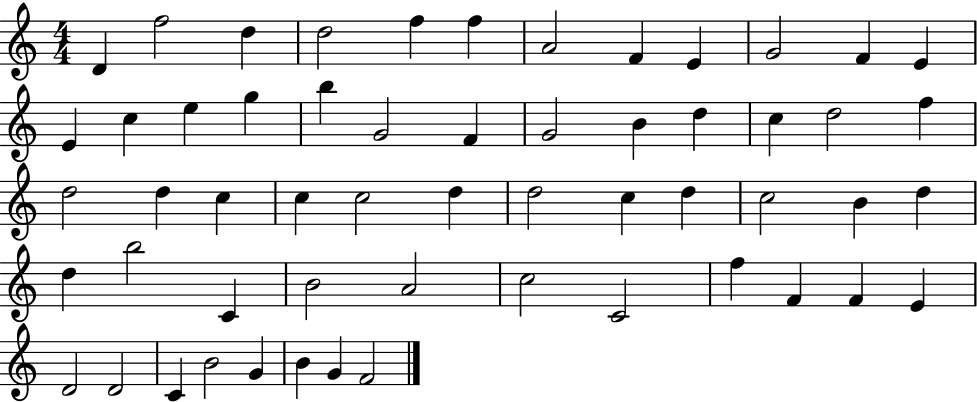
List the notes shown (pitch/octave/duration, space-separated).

D4/q F5/h D5/q D5/h F5/q F5/q A4/h F4/q E4/q G4/h F4/q E4/q E4/q C5/q E5/q G5/q B5/q G4/h F4/q G4/h B4/q D5/q C5/q D5/h F5/q D5/h D5/q C5/q C5/q C5/h D5/q D5/h C5/q D5/q C5/h B4/q D5/q D5/q B5/h C4/q B4/h A4/h C5/h C4/h F5/q F4/q F4/q E4/q D4/h D4/h C4/q B4/h G4/q B4/q G4/q F4/h